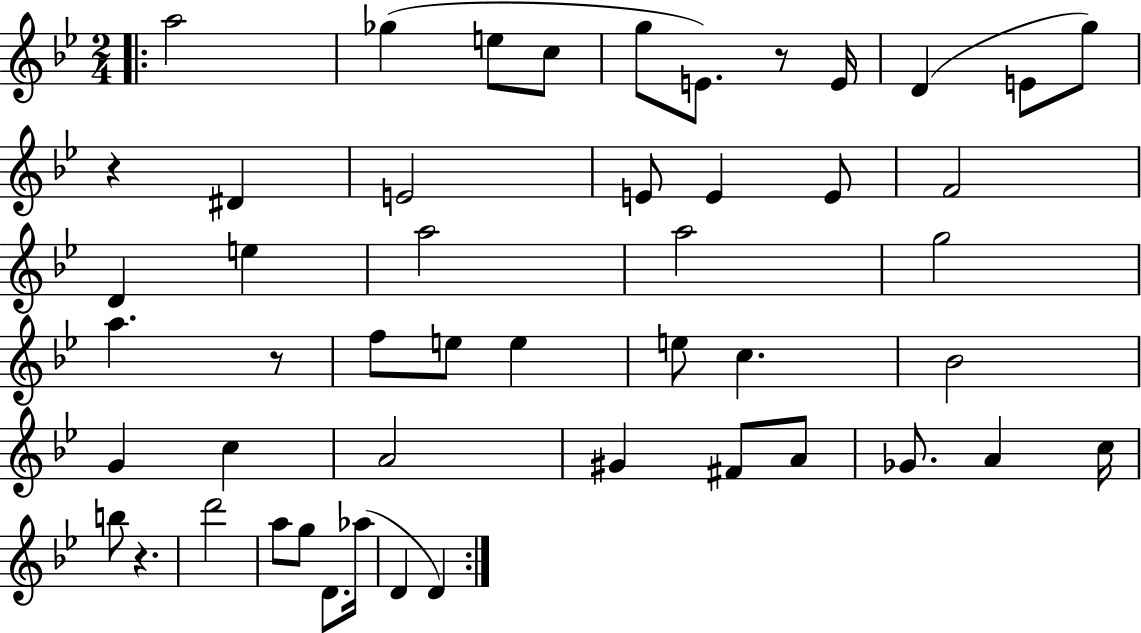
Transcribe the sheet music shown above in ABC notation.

X:1
T:
M:2/4
L:1/8
K:Bb
|: a4 | (_g2 =e c | g =E3/2) z =E/2 | (D2 =E g) |
z2 ^D2 | =E4 | =E =E2 =E | F4 |
D2 =e2 | a4 | a4 | g4 |
a3 z | f =e =e2 | =e c3 | B4 |
G2 c2 | A4 | ^G2 ^F A | _G3/2 A2 c/2 |
=b z3 | d'4 | a g D3/2 (_a/2 | D2 D2) :|